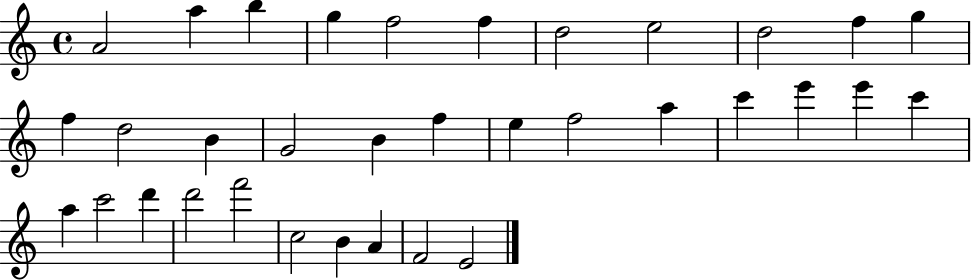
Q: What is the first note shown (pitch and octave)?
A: A4